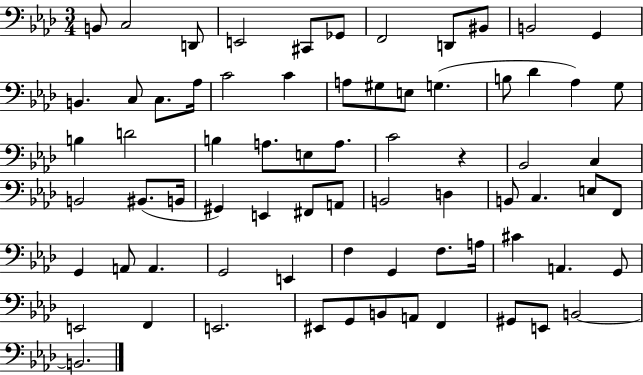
{
  \clef bass
  \numericTimeSignature
  \time 3/4
  \key aes \major
  b,8 c2 d,8 | e,2 cis,8 ges,8 | f,2 d,8 bis,8 | b,2 g,4 | \break b,4. c8 c8. aes16 | c'2 c'4 | a8 gis8 e8 g4.( | b8 des'4 aes4) g8 | \break b4 d'2 | b4 a8. e8 a8. | c'2 r4 | bes,2 c4 | \break b,2 bis,8.( b,16 | gis,4) e,4 fis,8 a,8 | b,2 d4 | b,8 c4. e8 f,8 | \break g,4 a,8 a,4. | g,2 e,4 | f4 g,4 f8. a16 | cis'4 a,4. g,8 | \break e,2 f,4 | e,2. | eis,8 g,8 b,8 a,8 f,4 | gis,8 e,8 b,2~ | \break b,2. | \bar "|."
}